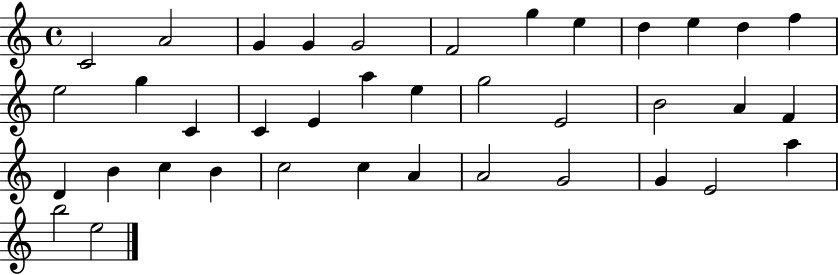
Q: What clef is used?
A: treble